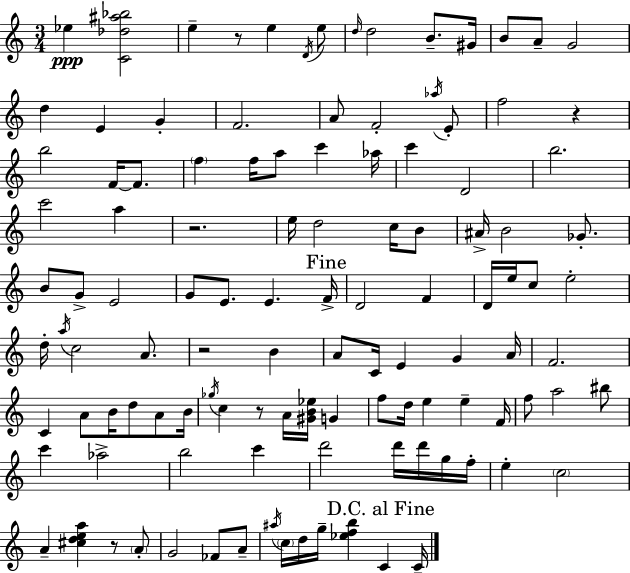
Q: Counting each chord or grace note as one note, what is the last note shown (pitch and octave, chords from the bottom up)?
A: C4